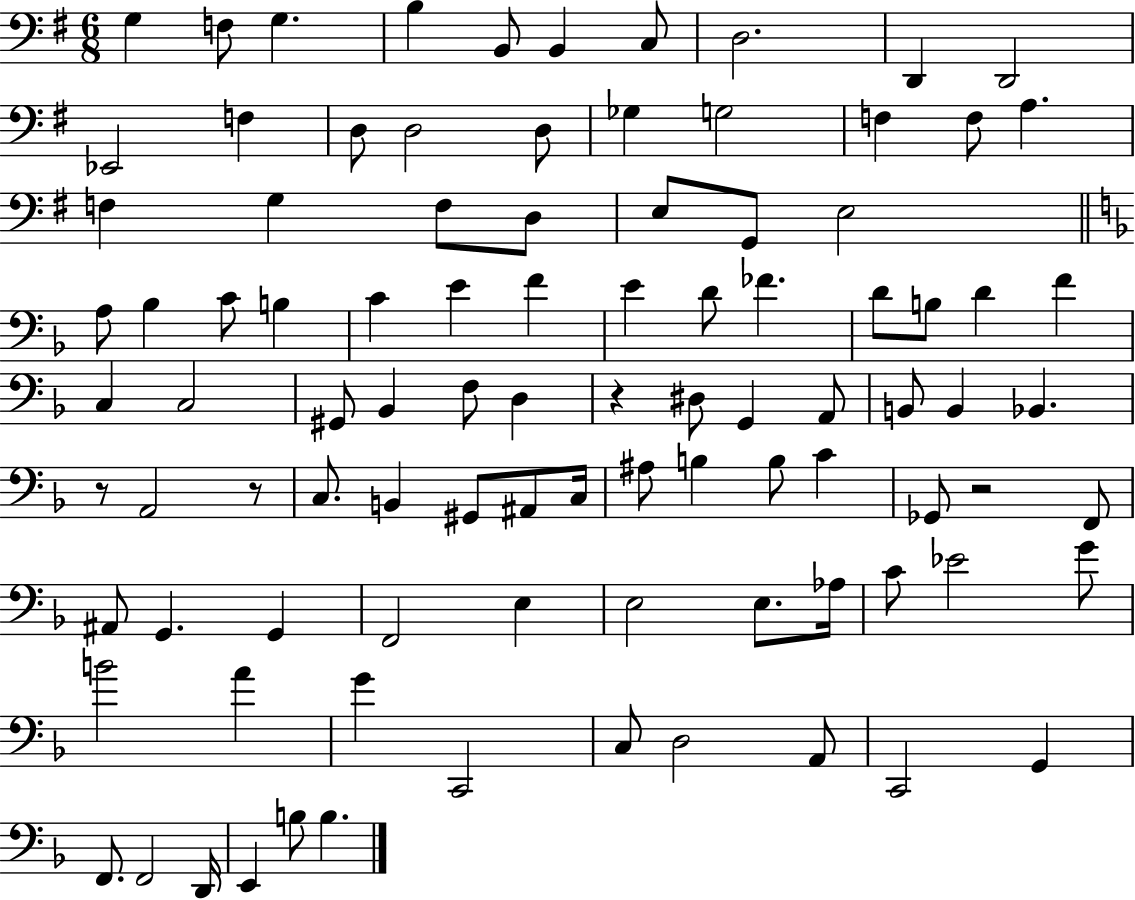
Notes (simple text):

G3/q F3/e G3/q. B3/q B2/e B2/q C3/e D3/h. D2/q D2/h Eb2/h F3/q D3/e D3/h D3/e Gb3/q G3/h F3/q F3/e A3/q. F3/q G3/q F3/e D3/e E3/e G2/e E3/h A3/e Bb3/q C4/e B3/q C4/q E4/q F4/q E4/q D4/e Fb4/q. D4/e B3/e D4/q F4/q C3/q C3/h G#2/e Bb2/q F3/e D3/q R/q D#3/e G2/q A2/e B2/e B2/q Bb2/q. R/e A2/h R/e C3/e. B2/q G#2/e A#2/e C3/s A#3/e B3/q B3/e C4/q Gb2/e R/h F2/e A#2/e G2/q. G2/q F2/h E3/q E3/h E3/e. Ab3/s C4/e Eb4/h G4/e B4/h A4/q G4/q C2/h C3/e D3/h A2/e C2/h G2/q F2/e. F2/h D2/s E2/q B3/e B3/q.